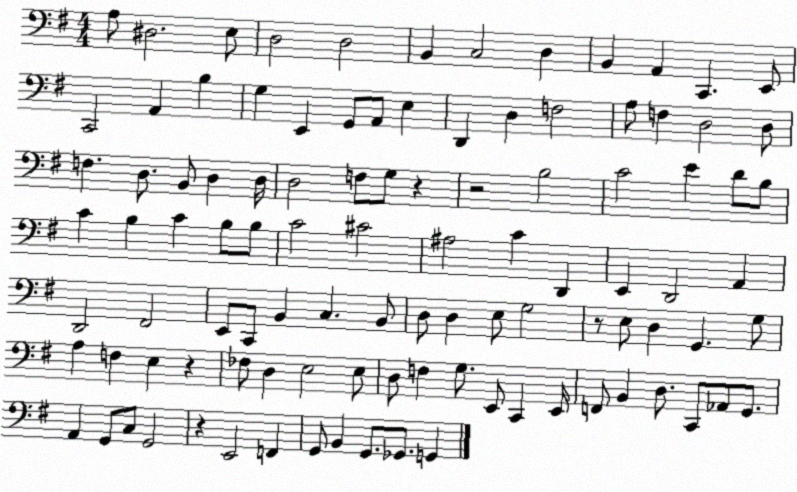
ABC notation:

X:1
T:
M:4/4
L:1/8
K:G clef=bass
A, ^D,6 E, | D,4 D,4 | B,,2 C,4 D,2 | B,,2 A,,2 C,,3 E,, |
C,,4 A,,2 B,2 | G,2 E,,2 G,, A,, E,2 | D,,2 D,2 =F,4 | A, =F,2 D,4 D, |
=F,3 D,3/2 B,, D,2 D,/2 | D,4 =F, G, z2 | z4 B,4 | C4 E2 D B, |
C2 B,2 C2 B, B, | C4 ^C4 | ^A,4 C2 D,,2 | E,,2 D,,4 A,,2 |
D,,4 F,,4 | E,, C,, B,,2 C,3 B,, | D, D,2 E, G,4 | z E, D,2 G,,3 G, |
A,2 =F,2 E,2 z2 | _F, D,2 E,4 E, | D, =F,2 G,3/2 E,, C,,2 E,,/2 | =F,, B,,2 D,3/2 C,, _A,, G,,3/2 |
A,,2 G,, C, G,,4 | z2 E,,4 =F,,2 | G,, B,,2 G,,3/2 _G,,3/2 =G,,2 |]